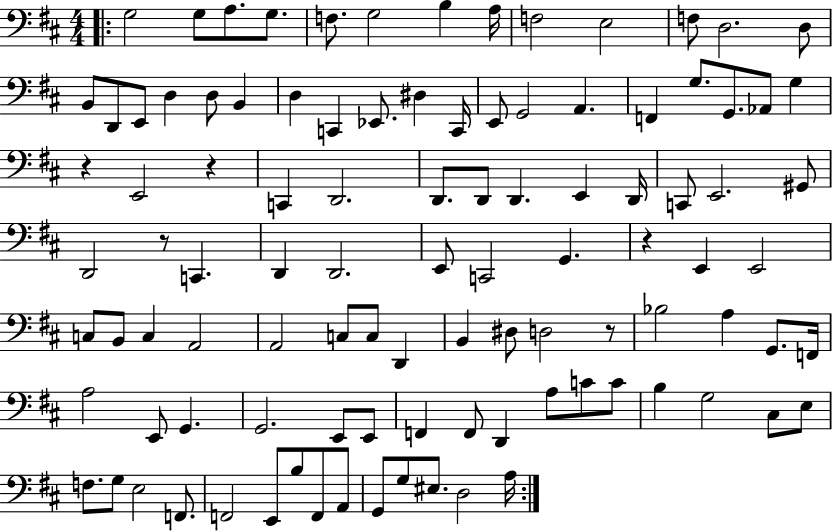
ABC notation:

X:1
T:
M:4/4
L:1/8
K:D clef=bass
|: G,4 G, A,3/2 G,3/2 | =F,3/2 G,4 B,2 A,/2 | =F,4 E,4 | =F, D,6 D, |
B,, D,, E,, D,2 D, B,,2 | D,2 =C,,2 _E,,3/2 ^D,2 =C,,/2 | E,, G,,4 A,,3 | =F,,2 G,3/2 G,,3/2 _A,, G,2 |
z2 E,,4 z2 | =C,,2 D,,6 | D,,3/2 D,, D,,3 E,,2 D,,/2 | =C,, E,,6 ^G,, |
D,,4 z =C,,3 | D,,2 D,,6 | E,, =C,,4 G,,3 | z2 E,,2 E,,4 |
=C, B,, =C,2 A,,4 | A,,4 =C, =C, D,,2 | B,,2 ^D, =D,4 z | _B,4 A,2 G,,3/2 =F,,/2 |
A,4 E,, G,,3 | G,,6 E,, E,, | =F,,2 =F,, D,,2 A, =C =C | B,2 G,4 C, E, |
=F,3/2 G, E,4 =F,,3/2 | =F,,4 E,, B, =F,, A,, | G,, G, ^E,3/2 D,4 A,/2 :|